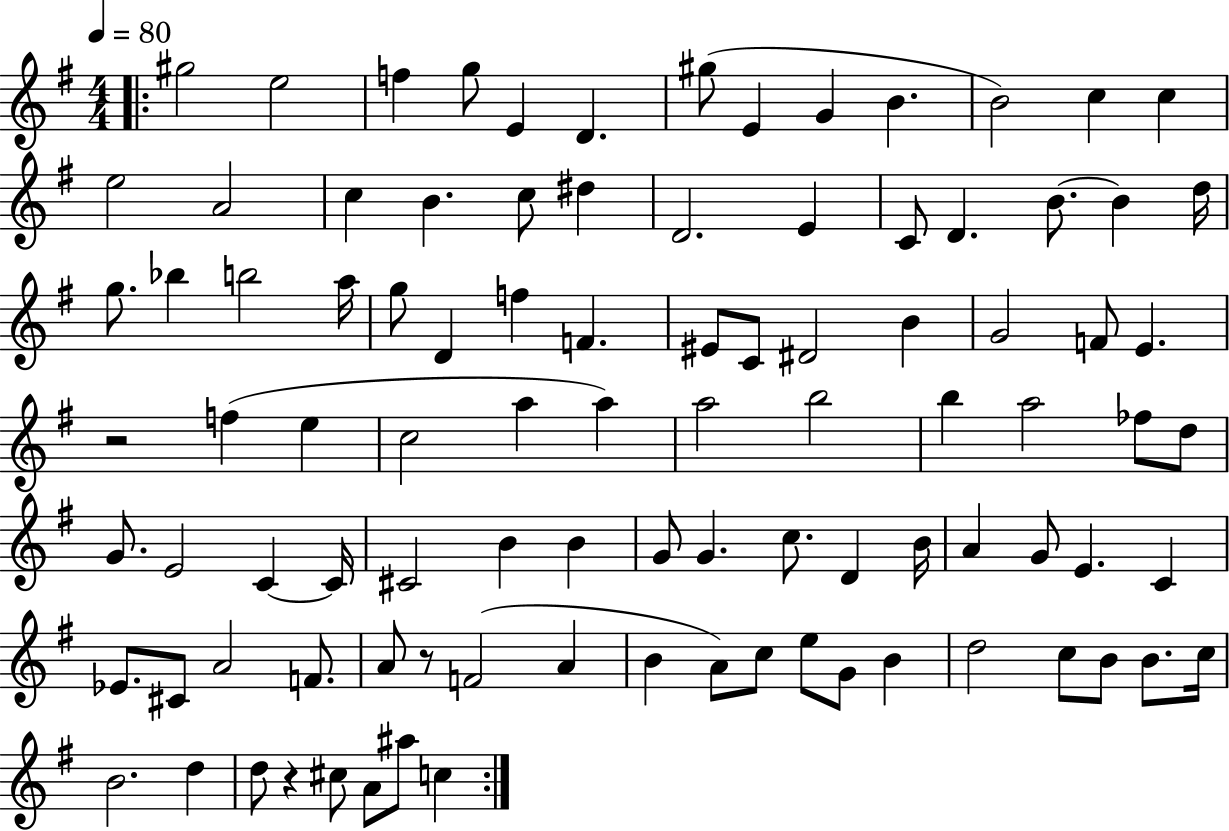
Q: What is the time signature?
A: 4/4